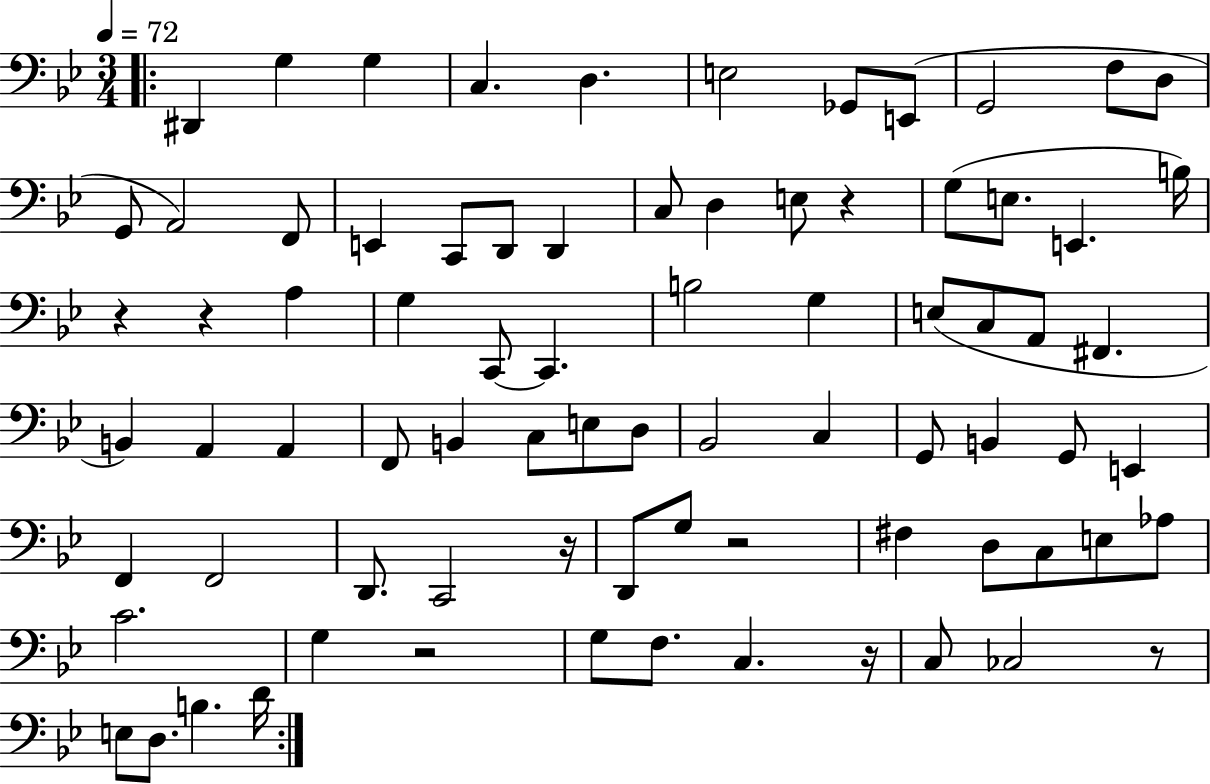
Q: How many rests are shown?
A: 8